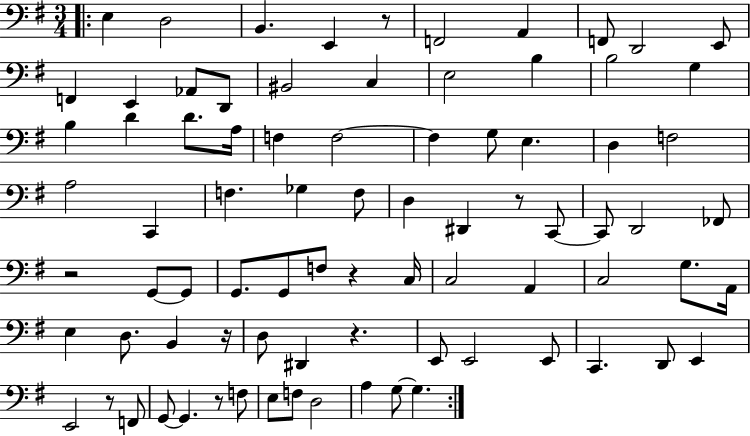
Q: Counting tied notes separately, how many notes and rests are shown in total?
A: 82